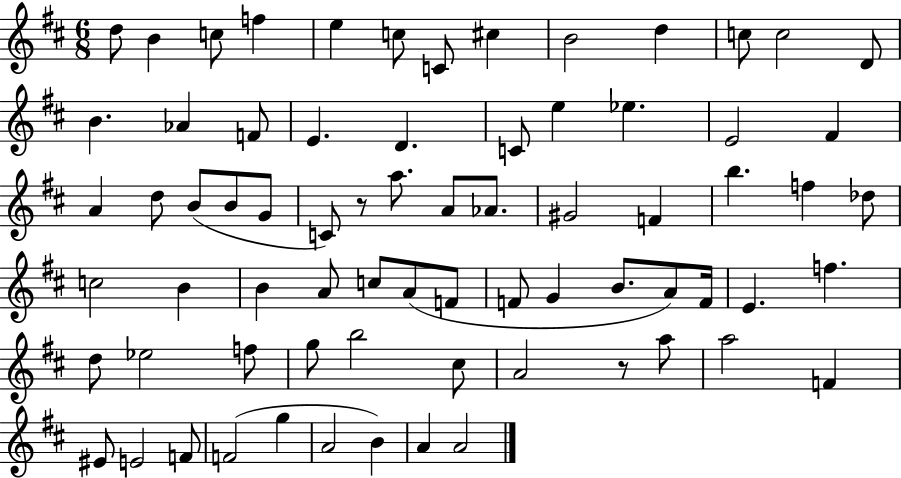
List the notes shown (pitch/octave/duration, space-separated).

D5/e B4/q C5/e F5/q E5/q C5/e C4/e C#5/q B4/h D5/q C5/e C5/h D4/e B4/q. Ab4/q F4/e E4/q. D4/q. C4/e E5/q Eb5/q. E4/h F#4/q A4/q D5/e B4/e B4/e G4/e C4/e R/e A5/e. A4/e Ab4/e. G#4/h F4/q B5/q. F5/q Db5/e C5/h B4/q B4/q A4/e C5/e A4/e F4/e F4/e G4/q B4/e. A4/e F4/s E4/q. F5/q. D5/e Eb5/h F5/e G5/e B5/h C#5/e A4/h R/e A5/e A5/h F4/q E#4/e E4/h F4/e F4/h G5/q A4/h B4/q A4/q A4/h